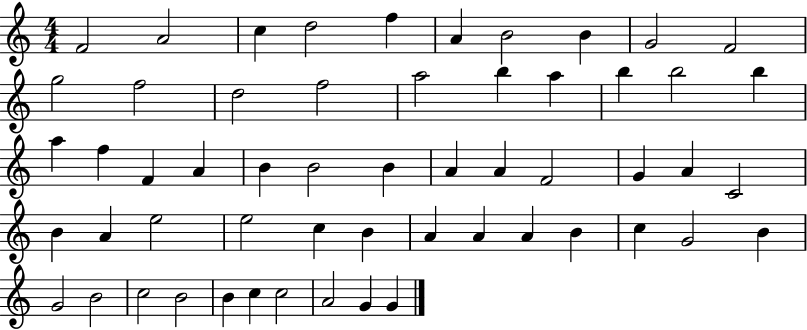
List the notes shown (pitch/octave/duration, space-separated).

F4/h A4/h C5/q D5/h F5/q A4/q B4/h B4/q G4/h F4/h G5/h F5/h D5/h F5/h A5/h B5/q A5/q B5/q B5/h B5/q A5/q F5/q F4/q A4/q B4/q B4/h B4/q A4/q A4/q F4/h G4/q A4/q C4/h B4/q A4/q E5/h E5/h C5/q B4/q A4/q A4/q A4/q B4/q C5/q G4/h B4/q G4/h B4/h C5/h B4/h B4/q C5/q C5/h A4/h G4/q G4/q